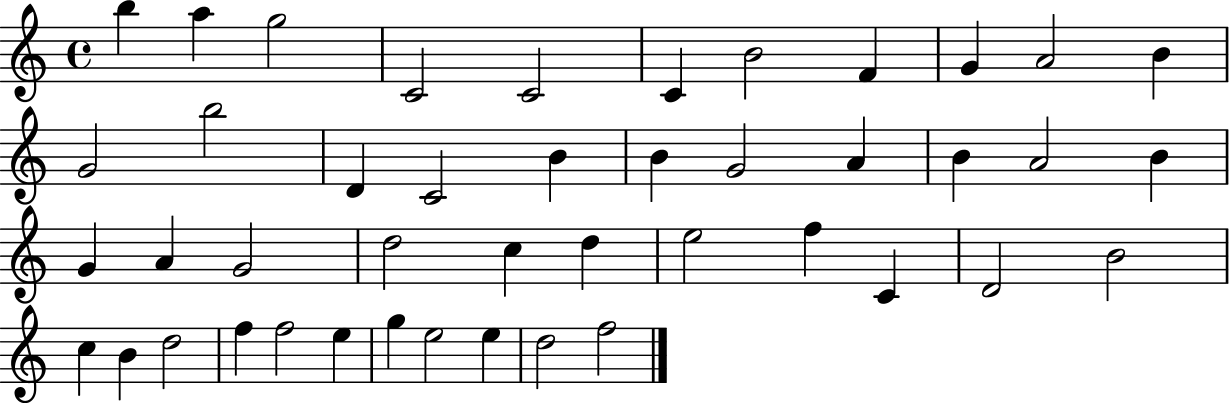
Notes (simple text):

B5/q A5/q G5/h C4/h C4/h C4/q B4/h F4/q G4/q A4/h B4/q G4/h B5/h D4/q C4/h B4/q B4/q G4/h A4/q B4/q A4/h B4/q G4/q A4/q G4/h D5/h C5/q D5/q E5/h F5/q C4/q D4/h B4/h C5/q B4/q D5/h F5/q F5/h E5/q G5/q E5/h E5/q D5/h F5/h